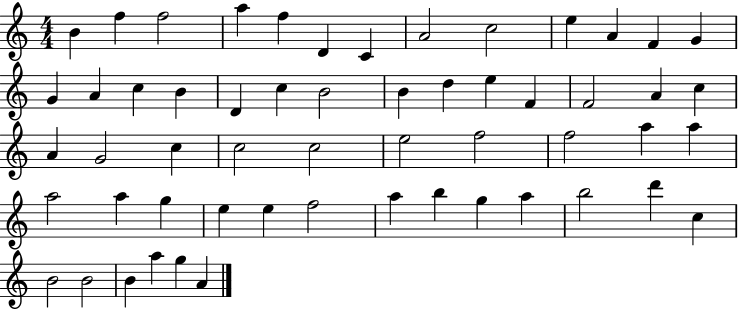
B4/q F5/q F5/h A5/q F5/q D4/q C4/q A4/h C5/h E5/q A4/q F4/q G4/q G4/q A4/q C5/q B4/q D4/q C5/q B4/h B4/q D5/q E5/q F4/q F4/h A4/q C5/q A4/q G4/h C5/q C5/h C5/h E5/h F5/h F5/h A5/q A5/q A5/h A5/q G5/q E5/q E5/q F5/h A5/q B5/q G5/q A5/q B5/h D6/q C5/q B4/h B4/h B4/q A5/q G5/q A4/q